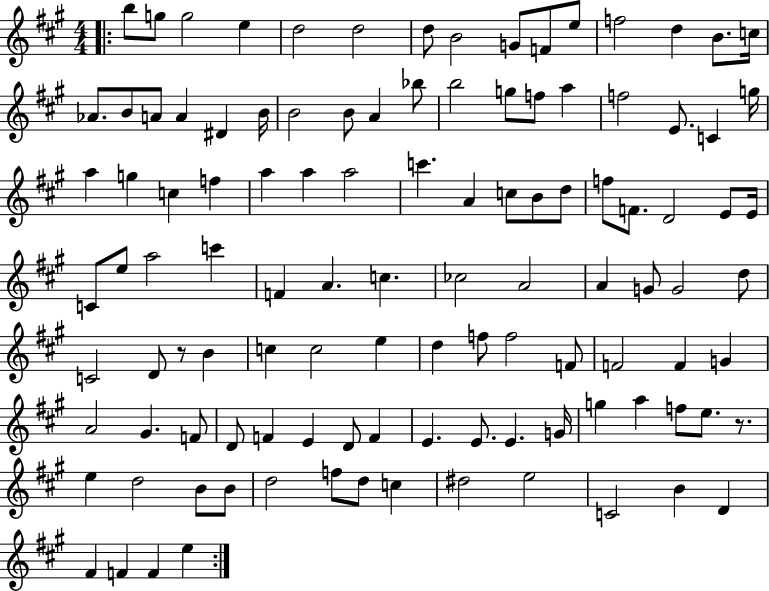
{
  \clef treble
  \numericTimeSignature
  \time 4/4
  \key a \major
  \repeat volta 2 { \bar ".|:" b''8 g''8 g''2 e''4 | d''2 d''2 | d''8 b'2 g'8 f'8 e''8 | f''2 d''4 b'8. c''16 | \break aes'8. b'8 a'8 a'4 dis'4 b'16 | b'2 b'8 a'4 bes''8 | b''2 g''8 f''8 a''4 | f''2 e'8. c'4 g''16 | \break a''4 g''4 c''4 f''4 | a''4 a''4 a''2 | c'''4. a'4 c''8 b'8 d''8 | f''8 f'8. d'2 e'8 e'16 | \break c'8 e''8 a''2 c'''4 | f'4 a'4. c''4. | ces''2 a'2 | a'4 g'8 g'2 d''8 | \break c'2 d'8 r8 b'4 | c''4 c''2 e''4 | d''4 f''8 f''2 f'8 | f'2 f'4 g'4 | \break a'2 gis'4. f'8 | d'8 f'4 e'4 d'8 f'4 | e'4. e'8. e'4. g'16 | g''4 a''4 f''8 e''8. r8. | \break e''4 d''2 b'8 b'8 | d''2 f''8 d''8 c''4 | dis''2 e''2 | c'2 b'4 d'4 | \break fis'4 f'4 f'4 e''4 | }
}